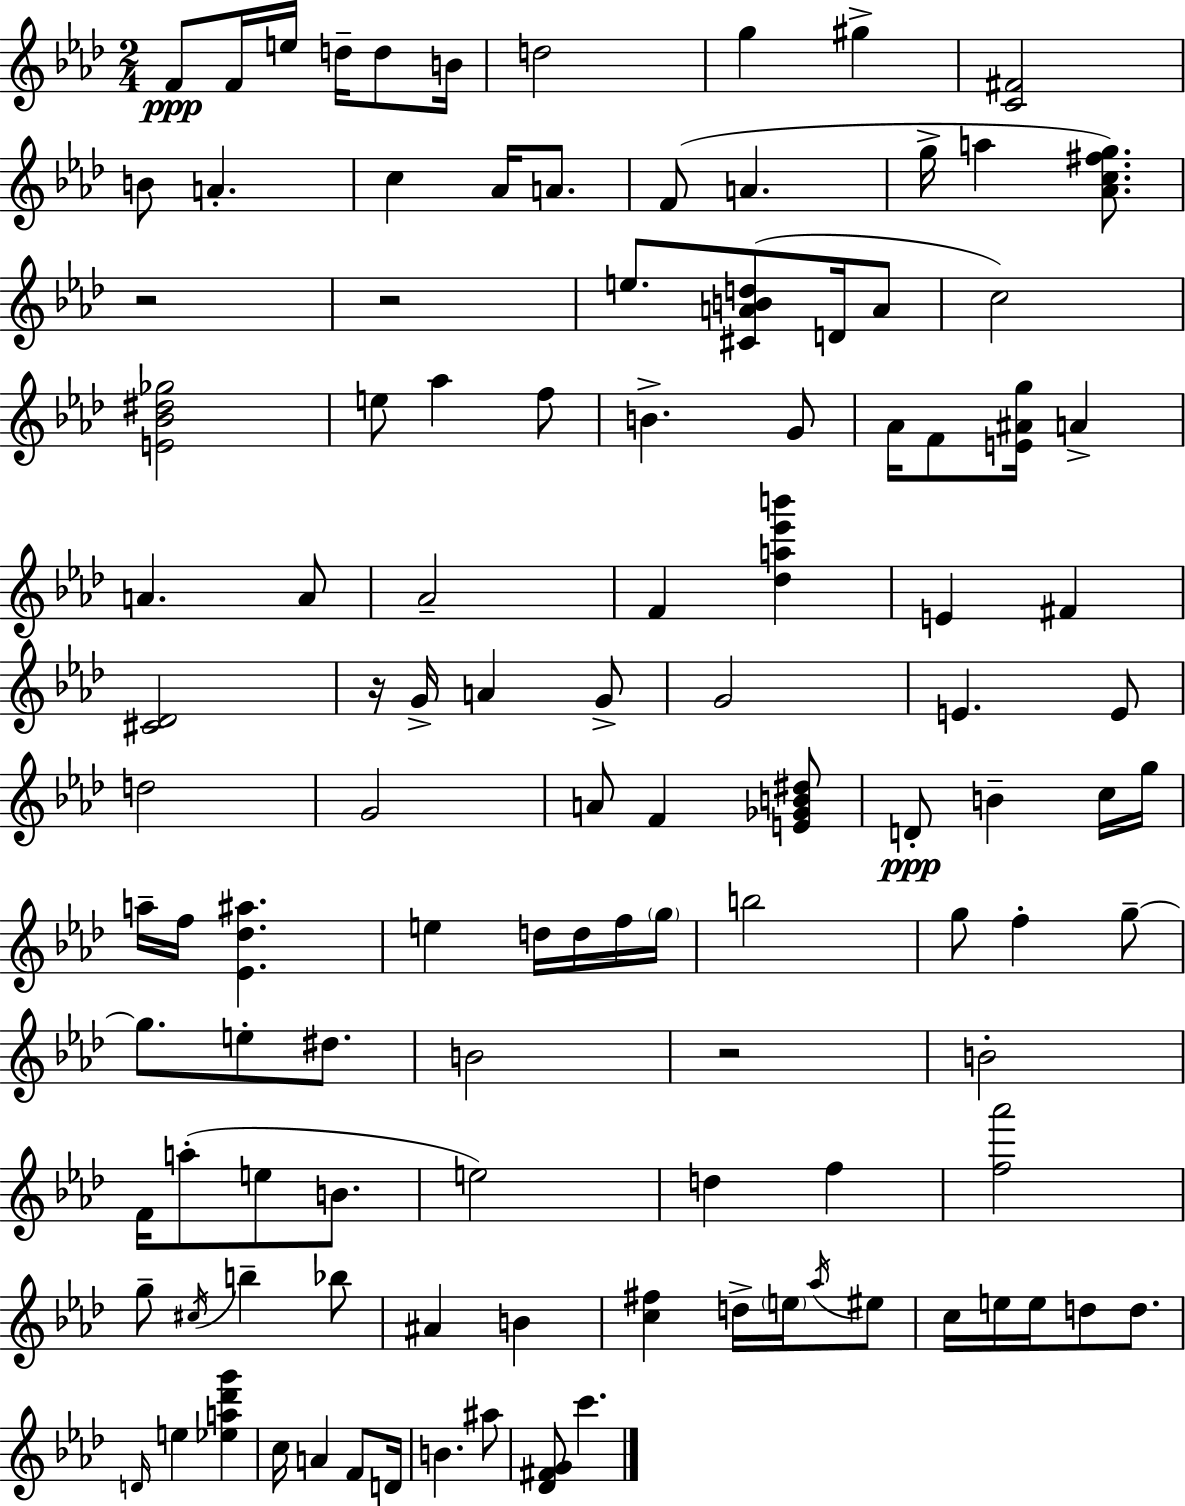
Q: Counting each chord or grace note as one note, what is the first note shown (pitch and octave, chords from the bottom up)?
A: F4